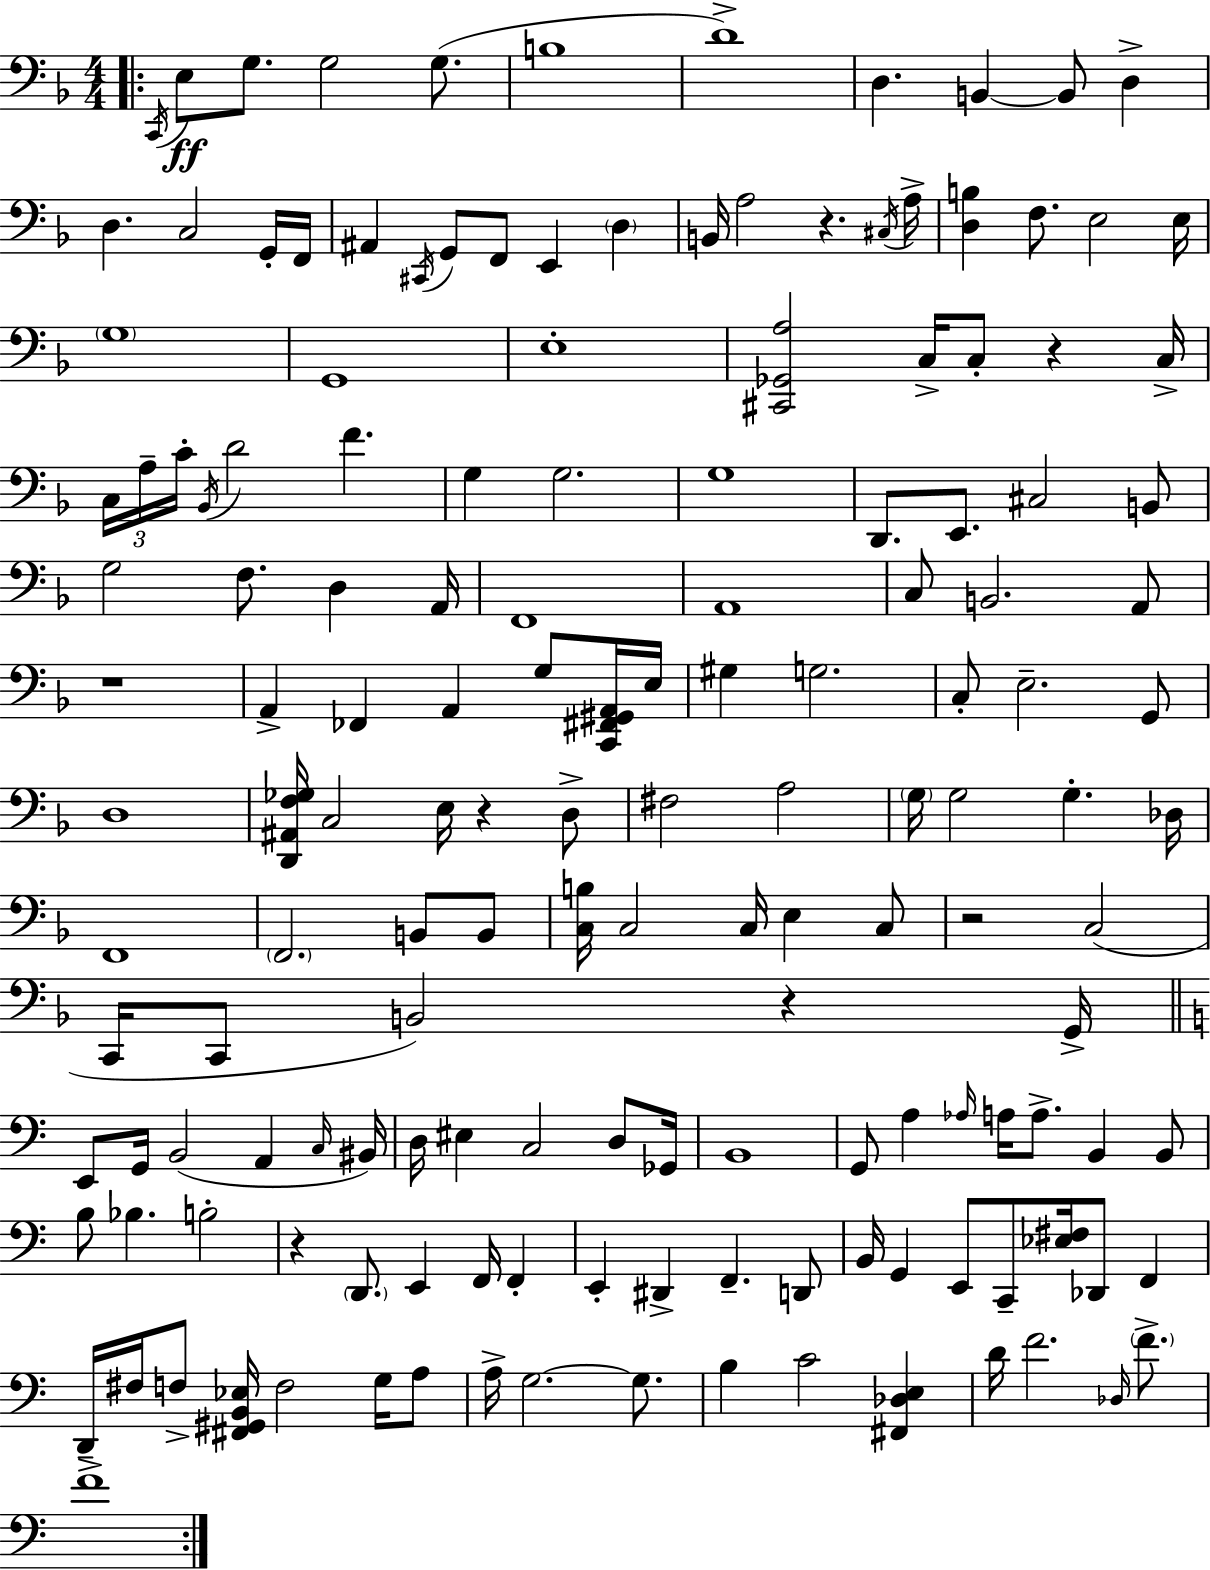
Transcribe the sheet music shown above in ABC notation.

X:1
T:
M:4/4
L:1/8
K:F clef=bass
|: {/C,,/2} !ff!E, G,3/2 G,4 (G,3/2 | =B,8 | !accent!D8) | D,3 =B,,2- =B,, !accent!D,2 |
D,3 C,4 .G,,/2 F,,/2 | ^A,,2 {/^C,,/2} G,, F,, E,,2 D,2 | =B,,/2 A,4 z3 {/^C,/2} !accent!A,/2 | [D,=B,]2 F,3/2 E,4 E,/2 |
G,8 | G,,8 | .E,8 | [^C,,_G,,A,]4 !accent!=C,/2 .=C, z2 !accent!=C,/2 |
(3C,/2 !tenuto!A,/2 .C/2 {/B,,/2} D4 F3 | G,2 G,6 | G,8 | D,,3/2 E,,3/2 ^C,4 =B,, |
G,4 F,3/2 D,2 A,,/2 | F,,8 | A,,8 | C, =B,,6 A,, |
z8 | !accent!A,,2 _F,,2 A,,2 G, [C,,^F,,^G,,A,,]/2 E,/2 | ^G,2 =G,6 | .C, !tenuto!E,6 G,, |
D,8 | [D,,^A,,F,_G,]/2 C,4 E,/2 z2 !accent!D, | ^F,4 A,4 | G,/2 G,4 .G,3 _D,/2 |
F,,8 | F,,6 =B,, =B,, | [C,=B,]/2 C,4 C,/2 E,2 C, | z4 (C,4 |
C,,/2 C,, =B,,4) z2 !accent!G,,/2 ||
K:C clef=bass
E,, G,,/2 (B,,4 A,,2 {C,/2} ^B,,/2) | D,/2 ^E,2 C,4 D, _G,,/2 | B,,8 | G,, A,2 {_A,/2} =A,/2 !accent!=A,3/2 B,,2 B,, |
B, _B,3 .=B,4 | z2 D,,3/2 E,,2 F,,/2 .F,,2 | .E,,2 !accent!^D,,2 !tenuto!F,,3 =D,, | B,,/2 G,,2 E,, !tenuto!C,, [_E,^F,]/2 _D,, =F,,2 |
!tenuto!D,,/2 ^F,/2 !accent!=F, [^F,,^G,,B,,_E,]/2 =F,4 =G,/2 A, | !accent!A,/2 G,6- G,3/2 | B,2 C4 [^F,,_D,E,]2 | D/2 F6 {_D,/2} !accent!F3/2 |
!accent!F8 :|